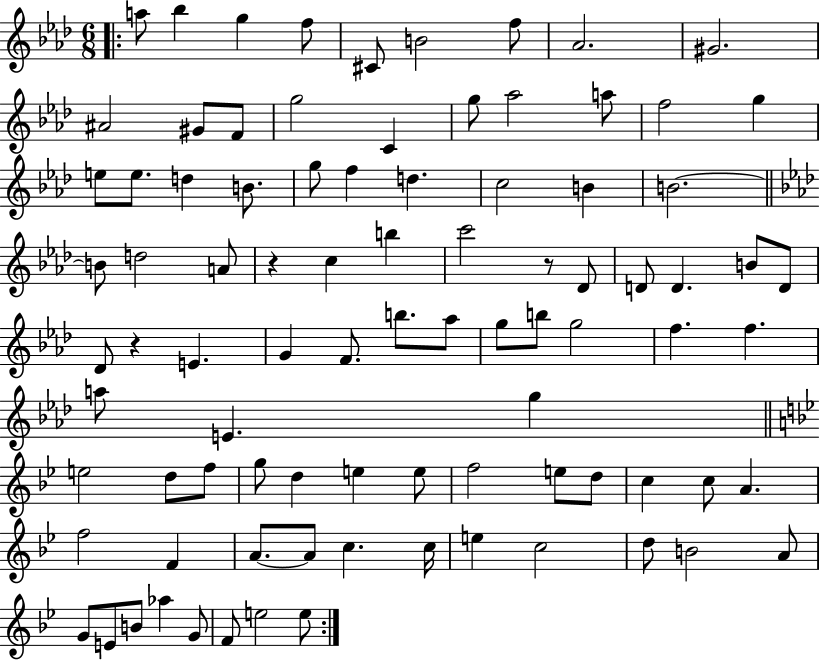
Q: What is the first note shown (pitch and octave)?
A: A5